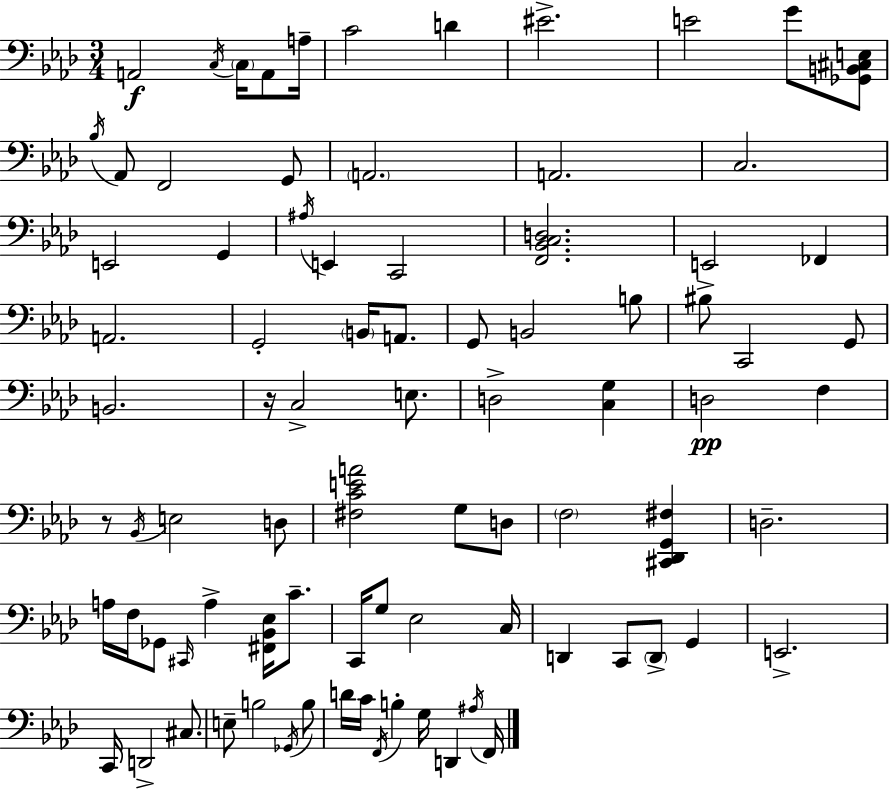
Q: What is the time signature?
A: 3/4